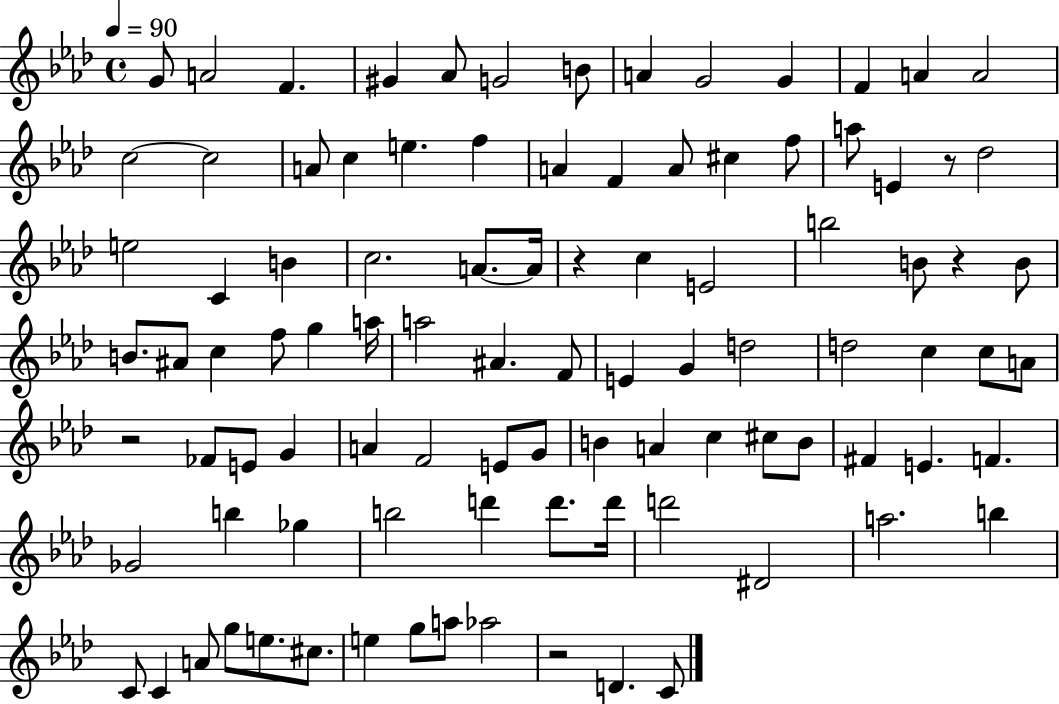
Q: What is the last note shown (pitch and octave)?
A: C4